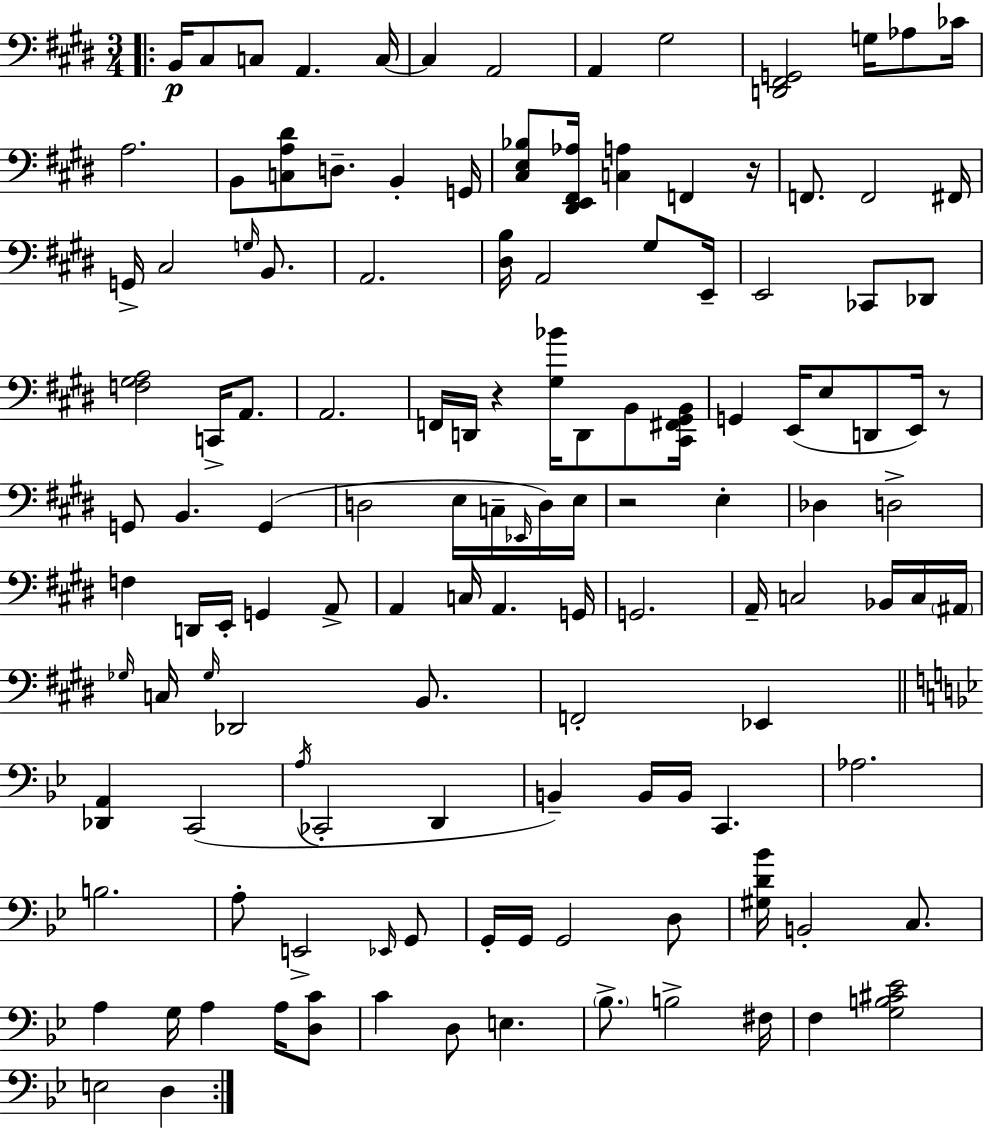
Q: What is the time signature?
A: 3/4